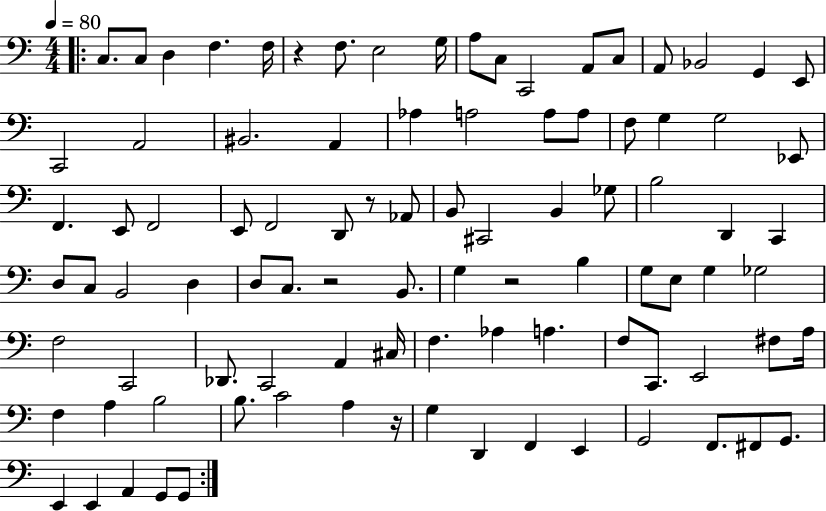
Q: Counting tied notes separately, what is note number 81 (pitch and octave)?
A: G2